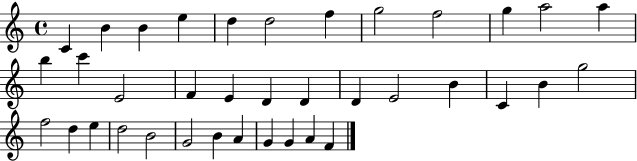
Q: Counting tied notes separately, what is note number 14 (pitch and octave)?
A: C6